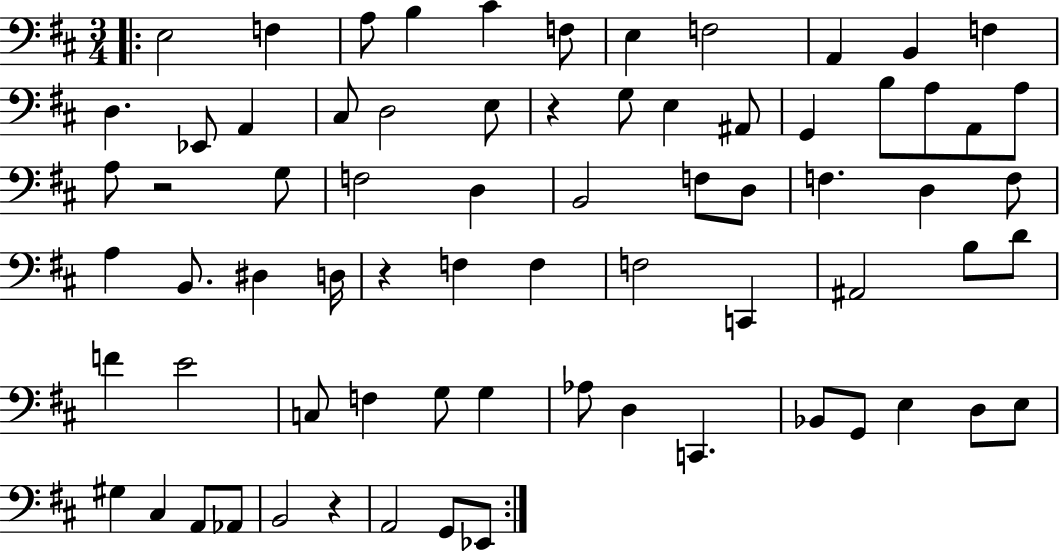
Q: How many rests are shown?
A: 4